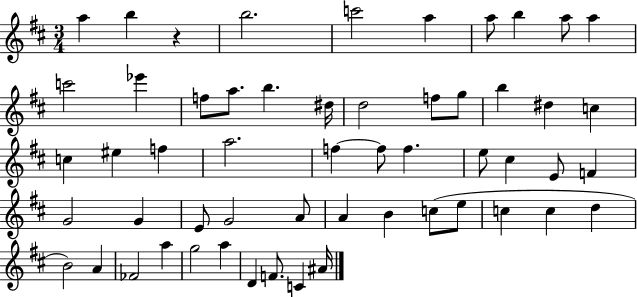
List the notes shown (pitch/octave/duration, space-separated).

A5/q B5/q R/q B5/h. C6/h A5/q A5/e B5/q A5/e A5/q C6/h Eb6/q F5/e A5/e. B5/q. D#5/s D5/h F5/e G5/e B5/q D#5/q C5/q C5/q E#5/q F5/q A5/h. F5/q F5/e F5/q. E5/e C#5/q E4/e F4/q G4/h G4/q E4/e G4/h A4/e A4/q B4/q C5/e E5/e C5/q C5/q D5/q B4/h A4/q Fb4/h A5/q G5/h A5/q D4/q F4/e. C4/q A#4/s